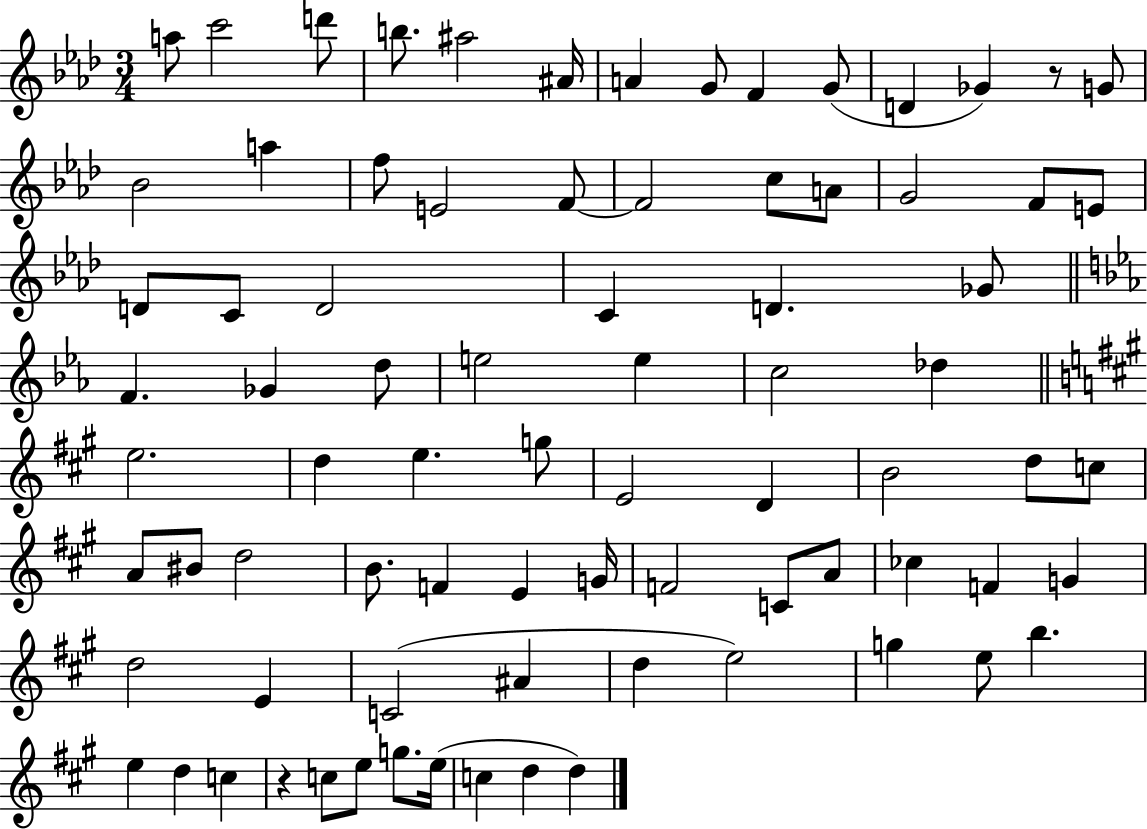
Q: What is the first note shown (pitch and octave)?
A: A5